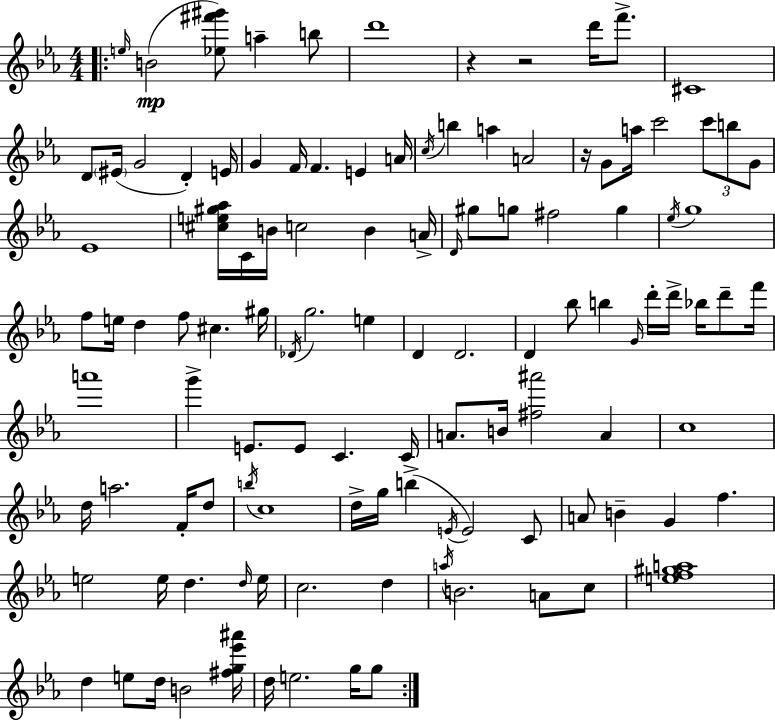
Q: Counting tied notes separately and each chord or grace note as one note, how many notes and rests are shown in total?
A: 114